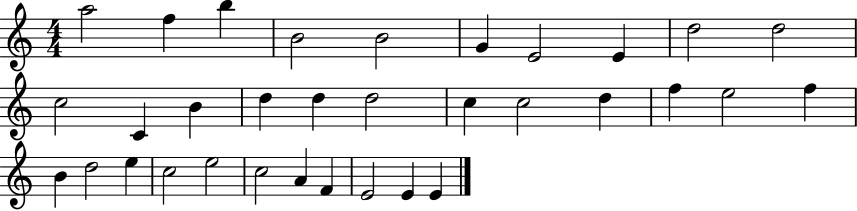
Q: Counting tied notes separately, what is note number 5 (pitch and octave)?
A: B4